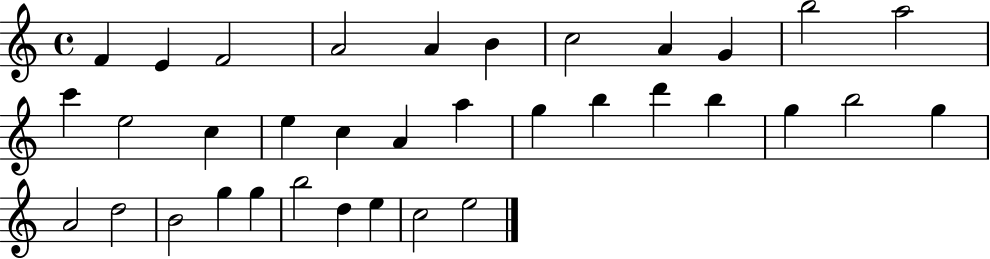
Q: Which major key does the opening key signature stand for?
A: C major